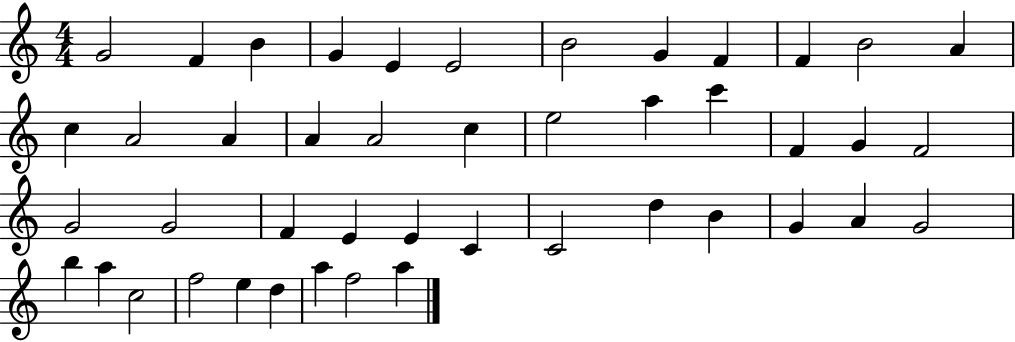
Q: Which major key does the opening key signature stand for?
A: C major